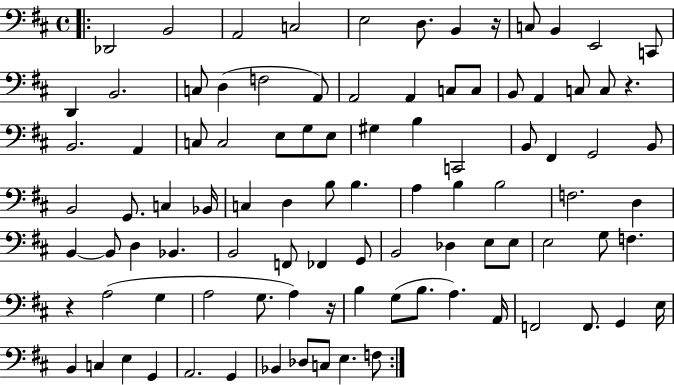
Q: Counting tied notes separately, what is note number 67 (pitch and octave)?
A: F3